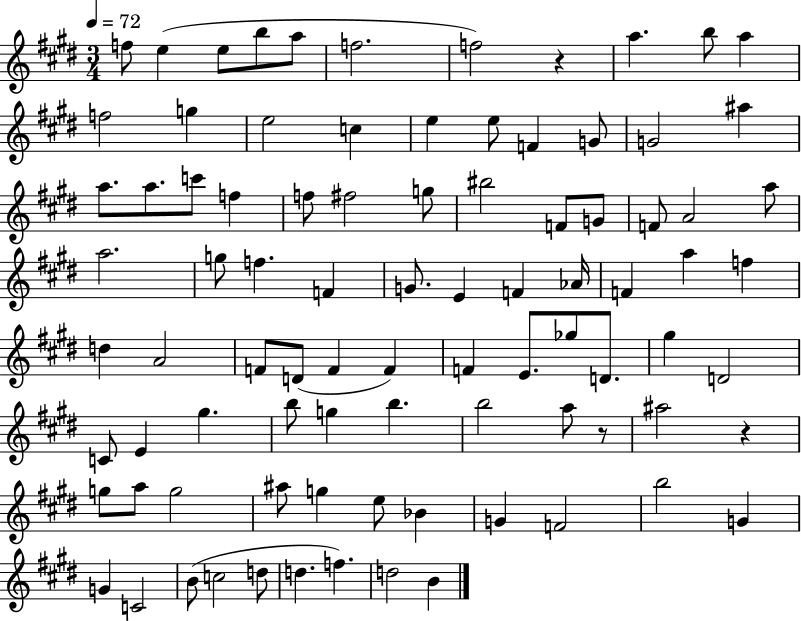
F5/e E5/q E5/e B5/e A5/e F5/h. F5/h R/q A5/q. B5/e A5/q F5/h G5/q E5/h C5/q E5/q E5/e F4/q G4/e G4/h A#5/q A5/e. A5/e. C6/e F5/q F5/e F#5/h G5/e B#5/h F4/e G4/e F4/e A4/h A5/e A5/h. G5/e F5/q. F4/q G4/e. E4/q F4/q Ab4/s F4/q A5/q F5/q D5/q A4/h F4/e D4/e F4/q F4/q F4/q E4/e. Gb5/e D4/e. G#5/q D4/h C4/e E4/q G#5/q. B5/e G5/q B5/q. B5/h A5/e R/e A#5/h R/q G5/e A5/e G5/h A#5/e G5/q E5/e Bb4/q G4/q F4/h B5/h G4/q G4/q C4/h B4/e C5/h D5/e D5/q. F5/q. D5/h B4/q